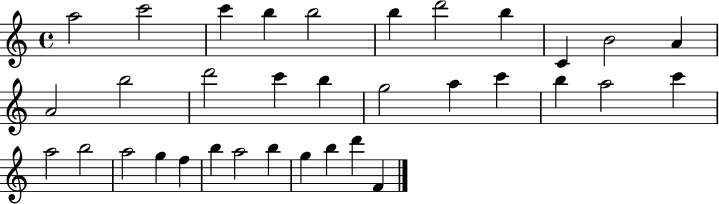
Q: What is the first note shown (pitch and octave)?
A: A5